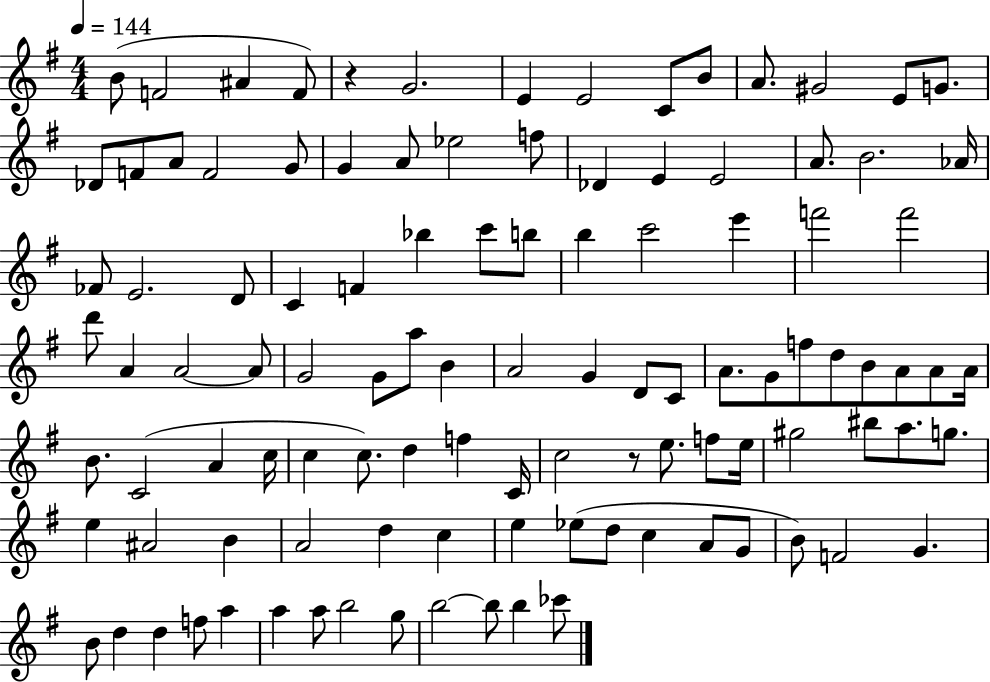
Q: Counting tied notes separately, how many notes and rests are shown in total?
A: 108